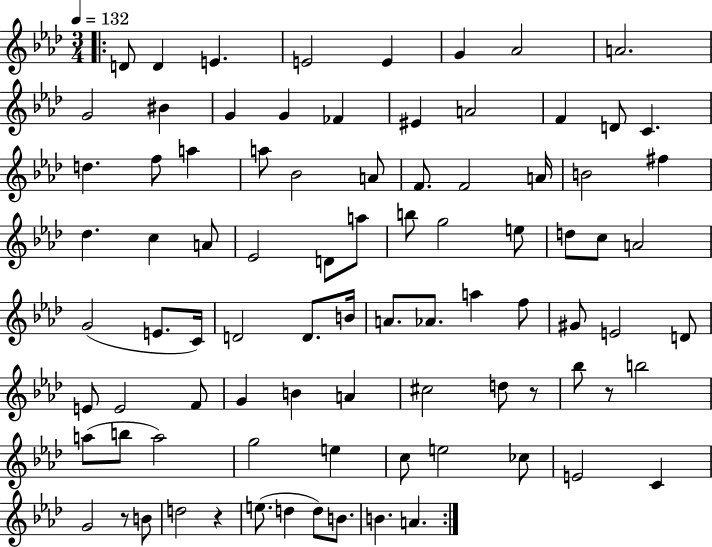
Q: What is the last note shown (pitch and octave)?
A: A4